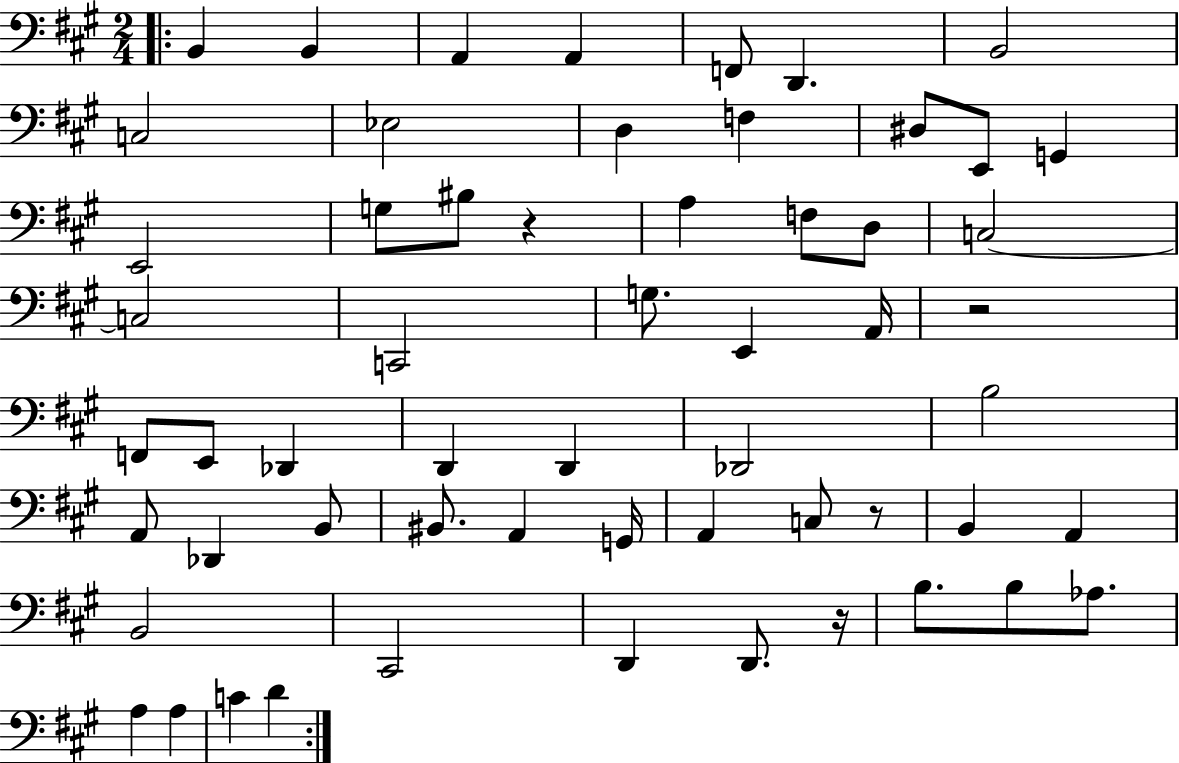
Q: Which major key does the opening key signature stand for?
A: A major